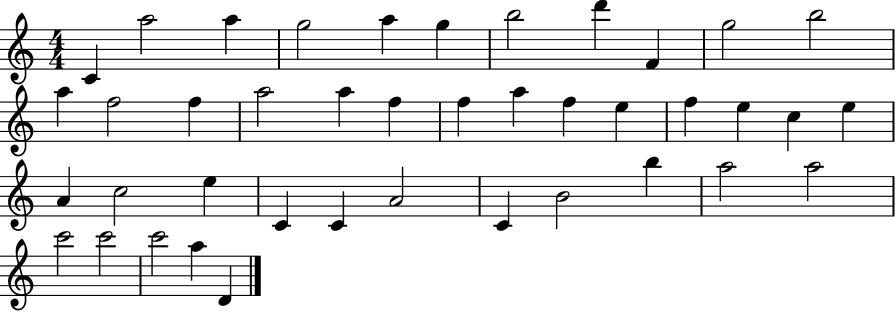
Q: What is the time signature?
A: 4/4